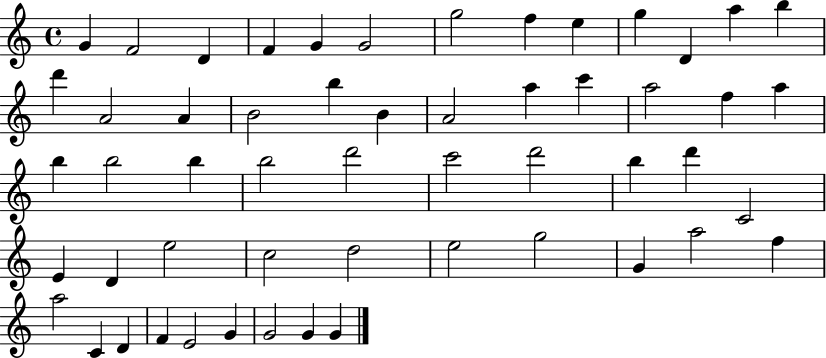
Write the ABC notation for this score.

X:1
T:
M:C
L:1/8
K:C
G2 F4 D2 | F2 G2 G4 | g4 f2 e2 | g2 D2 a2 b2 |
d'2 A4 A2 | B4 b2 B2 | A4 a2 c'2 | a4 f2 a2 |
b2 b4 b2 | b4 d'4 | c'4 d'4 | b2 d'2 C4 |
E2 D2 e4 | c4 d4 | e4 g4 | G2 a4 f2 |
a4 C2 D2 | F2 E4 G2 | G4 G2 G2 |]